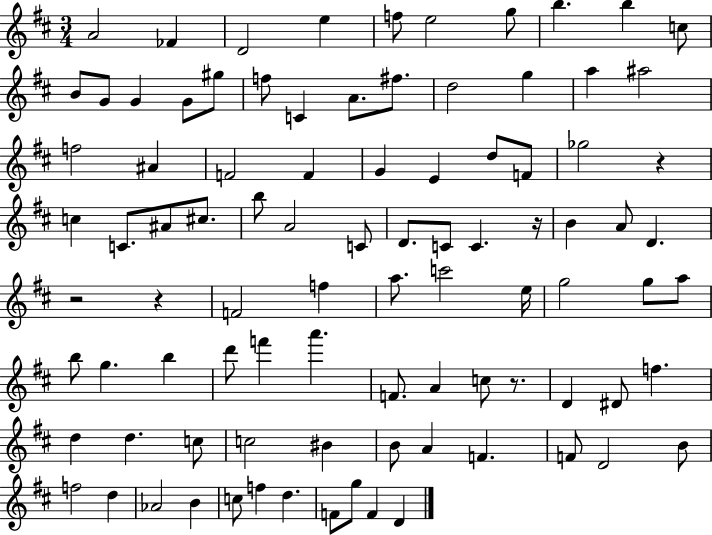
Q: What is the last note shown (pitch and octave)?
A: D4